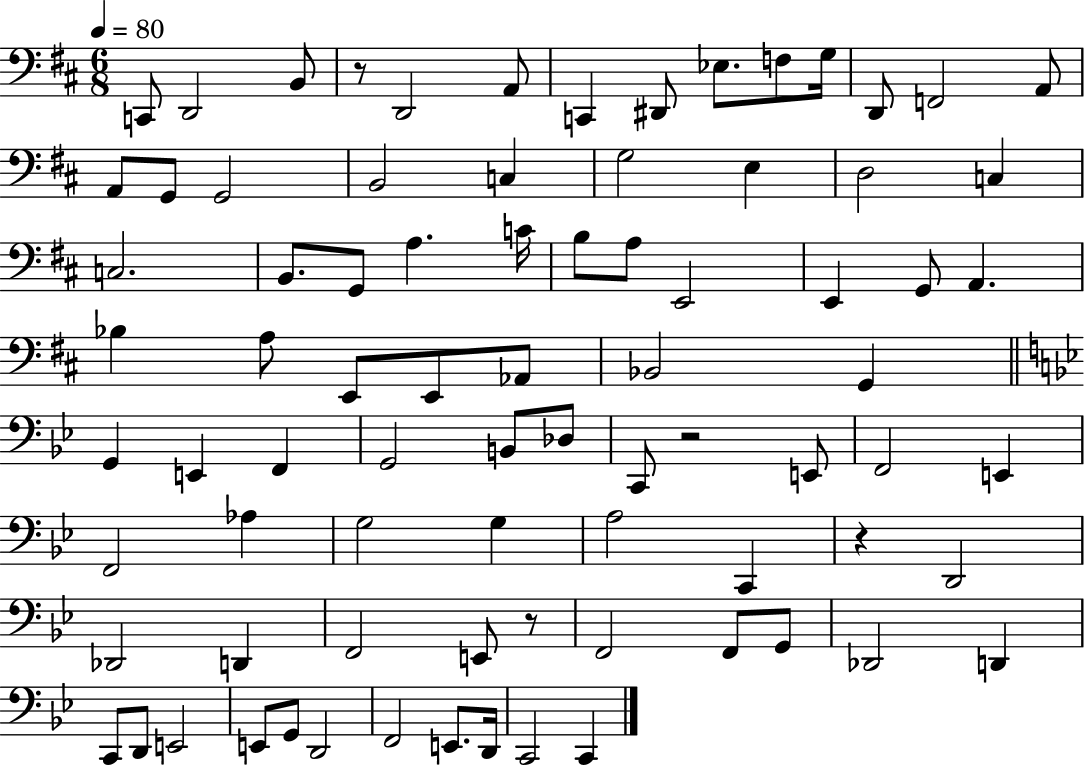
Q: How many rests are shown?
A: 4